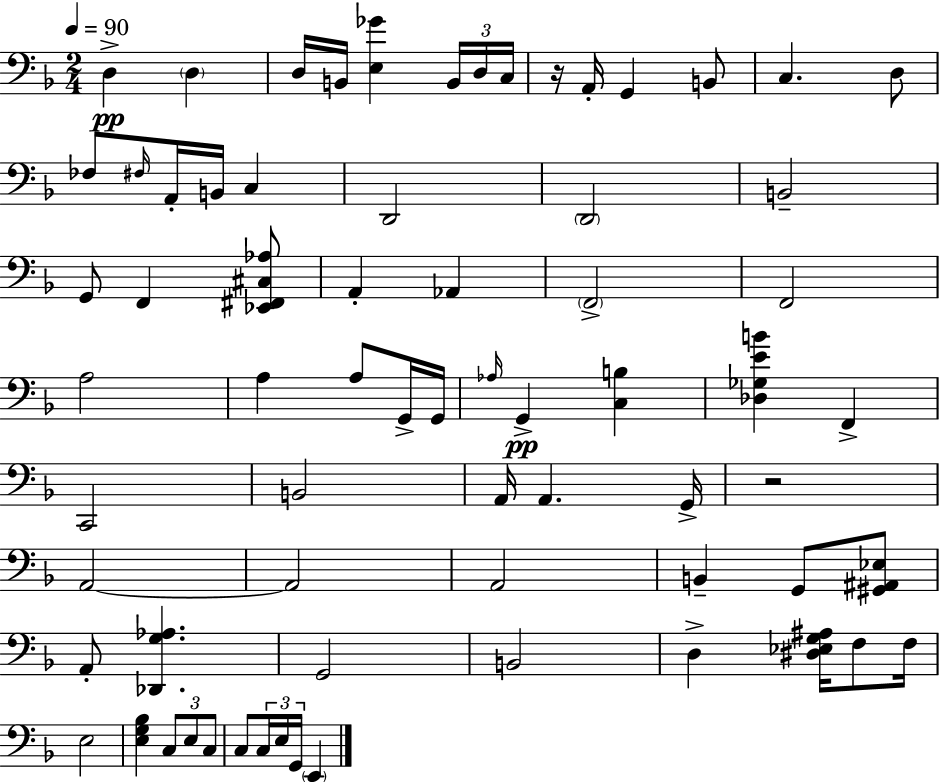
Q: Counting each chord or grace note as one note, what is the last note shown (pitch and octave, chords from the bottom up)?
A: E2